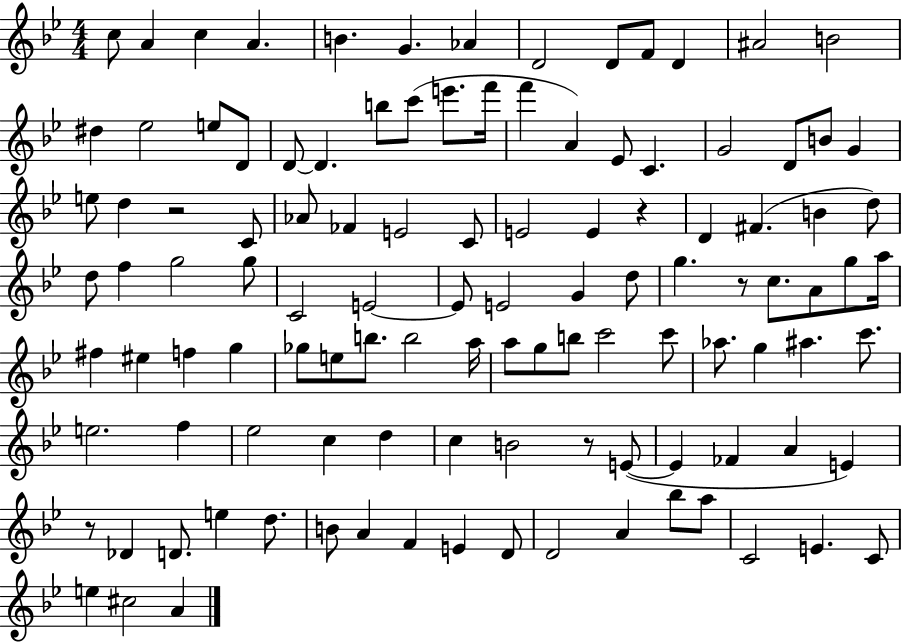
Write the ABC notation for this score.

X:1
T:
M:4/4
L:1/8
K:Bb
c A2 c2 A3 | =B3 G3 _A2 | D4 D F D2 | ^A4 =B4 |
^d2 e4 =e =D | D- D3 =b (c' =e'3/2 f'/2 | f'2 A2) E C3 | G4 D =B G2 |
=e d2 z4 C | _A _F2 =E4 C | =E4 =E2 z2 | D2 (^F3 =B2 d) |
d f2 g4 g | C4 =E4- | =E =E4 G2 d | g3 z c3/2 A g a/2 |
^f2 ^e2 =f2 g2 | _g =e =b3/2 =b4 a/2 | a g =b c'4 c' | _a3/2 g2 ^a3 c'3/2 |
=e6 f2 | e4 c2 d2 | c2 =B4 z (=E- | =E2 _F2 A2 =E2) |
z _D2 =D3/2 =e2 =d3/2 | =B A2 F2 =E2 D | D4 A2 b a | C4 =E3 C |
=e2 ^c4 A2 |]